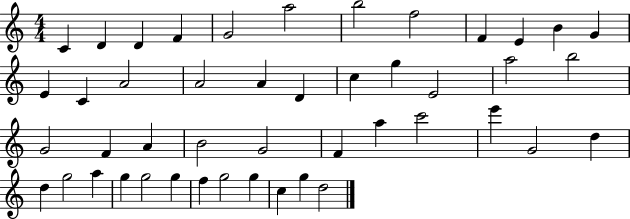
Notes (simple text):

C4/q D4/q D4/q F4/q G4/h A5/h B5/h F5/h F4/q E4/q B4/q G4/q E4/q C4/q A4/h A4/h A4/q D4/q C5/q G5/q E4/h A5/h B5/h G4/h F4/q A4/q B4/h G4/h F4/q A5/q C6/h E6/q G4/h D5/q D5/q G5/h A5/q G5/q G5/h G5/q F5/q G5/h G5/q C5/q G5/q D5/h